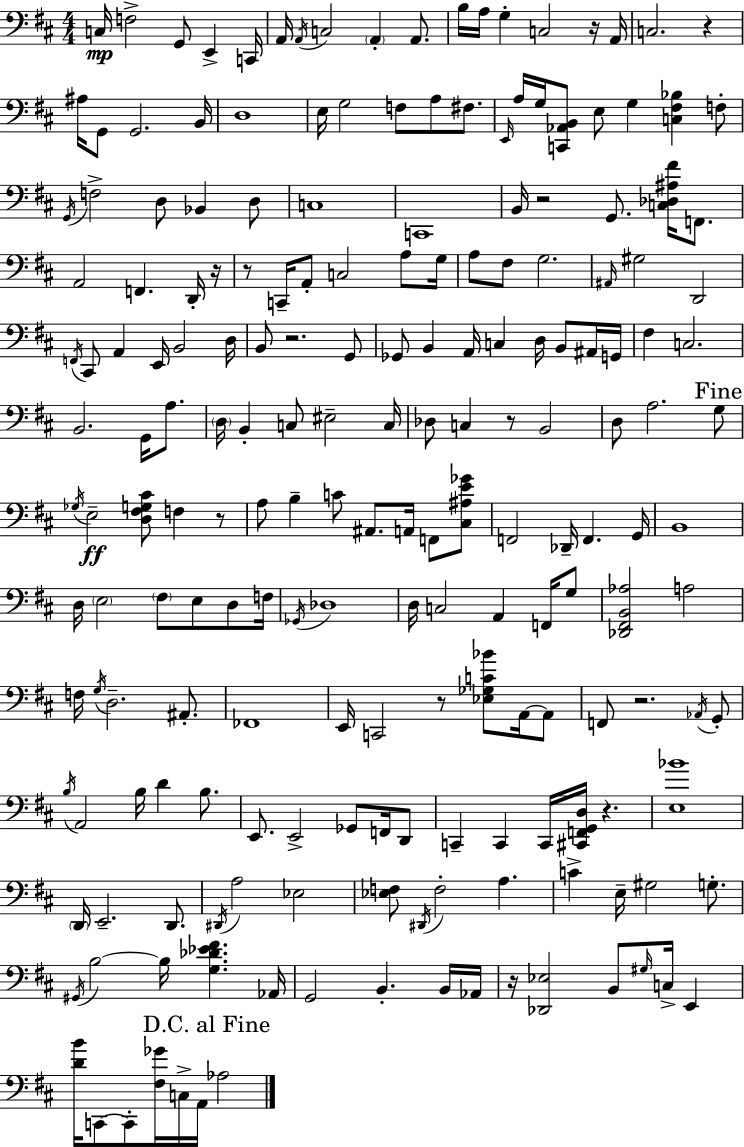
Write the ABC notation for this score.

X:1
T:
M:4/4
L:1/8
K:D clef=bass
!mp!=C,/2 !accent!=F,4 G,, !accent!E,,2 =C,,/2 | A,,/2 {/A,,/2} =C,4 .A,,2 A,,3/2 | B,/2 A,/2 .G,2 =C,4 z/2 A,,/2 | =C,6 z2 |
^A,/2 G,, G,,6 B,,/2 | D,8 | E,/2 G,4 =F, A, ^F,3/2 | {E,,/2} A,/2 G,/2 [=C,,_A,,B,,] E, G,2 [=C,F,_B,]2 .=F, |
{/G,,/2} !accent!=F,4 D, _B,,2 D, | =C,8 | =C,,8 | B,,/2 z4 G,,3/2 [=C,_D,^A,F]/2 =F,,3/2 |
A,,4 =F,,3 .D,,/2 z/2 | z !tenuto!=C,,/2 .A,, =C,4 A, G,/2 | A, F, G,6 | {^A,,/2} ^G,4 D,,4 |
{/=F,,/2} C,, A,,2 E,,/2 B,,4 D,/2 | B,, z6 G,, | _G,, B,,2 A,,/2 =C,2 D,/2 B,, ^A,,/2 =G,,/2 | F,2 =C,6 |
B,,6 G,,/2 A,3/2 | D,/2 .B,,2 =C, !tenuto!^E,4 =C,/2 | _D, =C,2 z B,,4 | D, A,6 G, "^Fine"|
{/_G,/2} !ff!!tenuto!E,4 [D,F,=G,C] =F,2 z | A, !tenuto!B,2 =C ^A,,3/2 =A,,/2 =F,, [^C,^A,E_G] | =F,,4 !tenuto!_D,,/2 =F,,3 G,,/2 | B,,8 |
D,/2 E,4 F, E, D, =F,/2 | {/_G,,/2} _D,8 | D,/2 =C,4 A,,2 =F,,/2 G, | [_D,,F,,B,,_A,]4 =A,4 |
=F,/2 {/G,/2} !tenuto!D,6 .^A,,3/2 | _F,,8 | E,,/2 =C,,4 z [_E,_G,=C_B] A,,/2- A,, | =F,, z6 {/_A,,/2} .G,, |
{/B,/2} A,,4 B,/2 D2 B,3/2 | E,,3/2 !accent!E,,4 _G,, =F,,/2 D,, | !tenuto!=C,,2 =C,,2 =C,,/2 [^C,,=F,,G,,D,]/2 z3 | [E,_B]8 |
D,,/2 !tenuto!E,,6 D,,3/2 | {/^D,,/2} A,4 _E,4 | [_E,=F,] {/^D,,/2} .=F,4 A,3 | !accent!=C2 !tenuto!E,/2 ^G,4 .=G,3/2 |
{/^G,,/2} B,4- B,/2 [=G,_D_EF]3 _A,,/2 | G,,4 .B,,3 B,,/2 _A,,/2 | z/2 [_D,,_E,]4 B,, {^G,/2} !accent!=C,/2 =E,,2 | [DB]/2 =C,,- .=C,, [F,_G]/2 !accent!=C,/2 A,,/2 _A,4 "^D.C. al Fine"|]